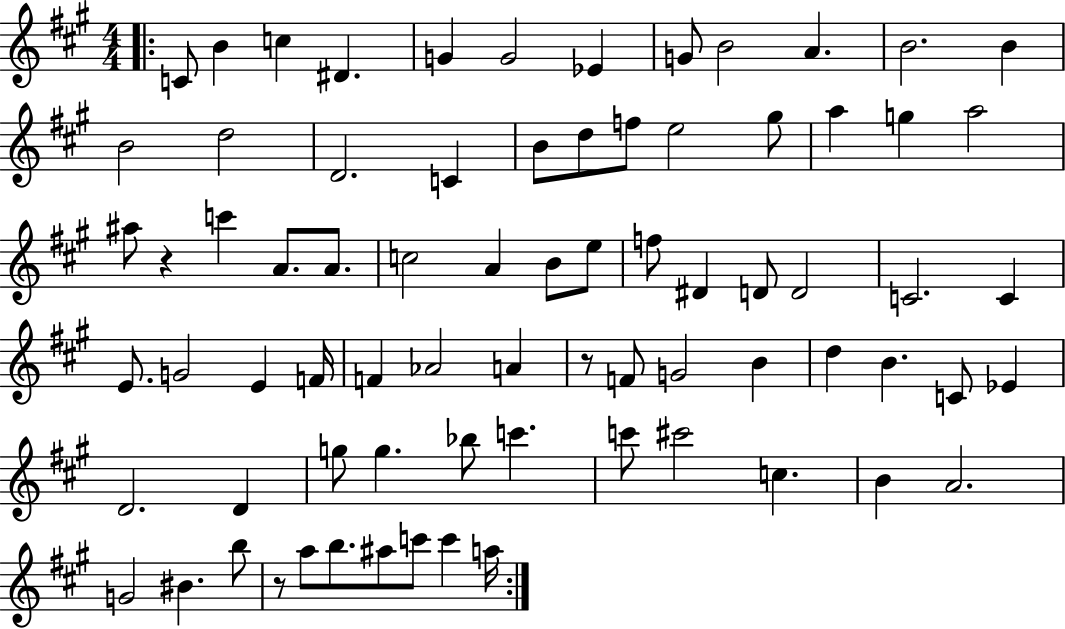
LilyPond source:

{
  \clef treble
  \numericTimeSignature
  \time 4/4
  \key a \major
  \repeat volta 2 { \bar ".|:" c'8 b'4 c''4 dis'4. | g'4 g'2 ees'4 | g'8 b'2 a'4. | b'2. b'4 | \break b'2 d''2 | d'2. c'4 | b'8 d''8 f''8 e''2 gis''8 | a''4 g''4 a''2 | \break ais''8 r4 c'''4 a'8. a'8. | c''2 a'4 b'8 e''8 | f''8 dis'4 d'8 d'2 | c'2. c'4 | \break e'8. g'2 e'4 f'16 | f'4 aes'2 a'4 | r8 f'8 g'2 b'4 | d''4 b'4. c'8 ees'4 | \break d'2. d'4 | g''8 g''4. bes''8 c'''4. | c'''8 cis'''2 c''4. | b'4 a'2. | \break g'2 bis'4. b''8 | r8 a''8 b''8. ais''8 c'''8 c'''4 a''16 | }
}